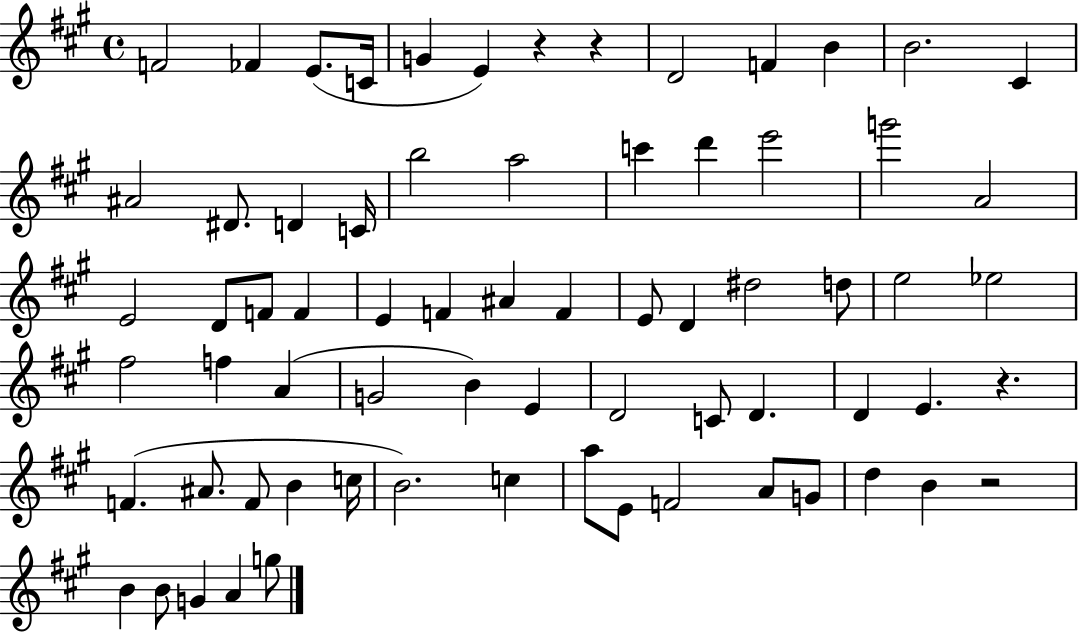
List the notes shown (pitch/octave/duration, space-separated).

F4/h Fb4/q E4/e. C4/s G4/q E4/q R/q R/q D4/h F4/q B4/q B4/h. C#4/q A#4/h D#4/e. D4/q C4/s B5/h A5/h C6/q D6/q E6/h G6/h A4/h E4/h D4/e F4/e F4/q E4/q F4/q A#4/q F4/q E4/e D4/q D#5/h D5/e E5/h Eb5/h F#5/h F5/q A4/q G4/h B4/q E4/q D4/h C4/e D4/q. D4/q E4/q. R/q. F4/q. A#4/e. F4/e B4/q C5/s B4/h. C5/q A5/e E4/e F4/h A4/e G4/e D5/q B4/q R/h B4/q B4/e G4/q A4/q G5/e